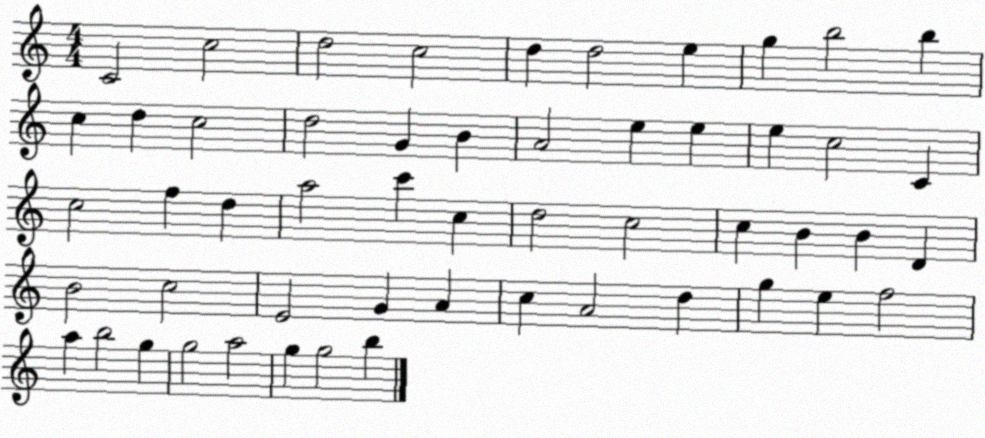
X:1
T:
M:4/4
L:1/8
K:C
C4 c4 | d4 c4 | d2 d4 e2 | g2 b4 b2 |
c2 d2 c4 | d4 G2 B2 | A4 e2 e2 | e2 c4 C2 |
c4 f2 d2 | a4 c'2 c2 | d4 c4 | c2 B2 B2 D2 |
B4 c4 | E4 G2 A2 | c2 A4 d2 | g2 e2 f4 |
a2 b4 g2 | g4 a4 | g2 g4 b2 |]